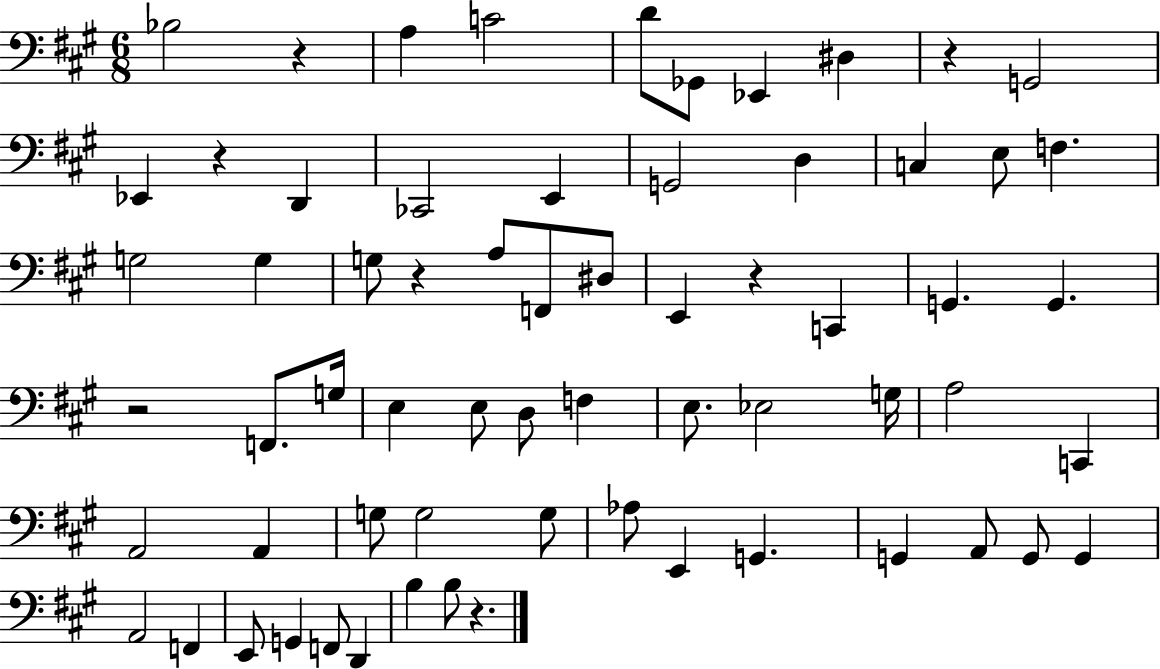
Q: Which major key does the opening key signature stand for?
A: A major